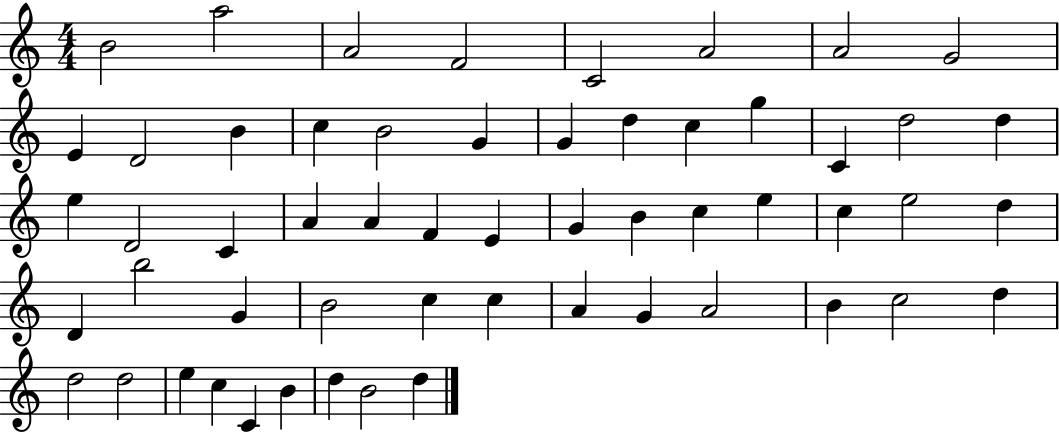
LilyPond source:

{
  \clef treble
  \numericTimeSignature
  \time 4/4
  \key c \major
  b'2 a''2 | a'2 f'2 | c'2 a'2 | a'2 g'2 | \break e'4 d'2 b'4 | c''4 b'2 g'4 | g'4 d''4 c''4 g''4 | c'4 d''2 d''4 | \break e''4 d'2 c'4 | a'4 a'4 f'4 e'4 | g'4 b'4 c''4 e''4 | c''4 e''2 d''4 | \break d'4 b''2 g'4 | b'2 c''4 c''4 | a'4 g'4 a'2 | b'4 c''2 d''4 | \break d''2 d''2 | e''4 c''4 c'4 b'4 | d''4 b'2 d''4 | \bar "|."
}